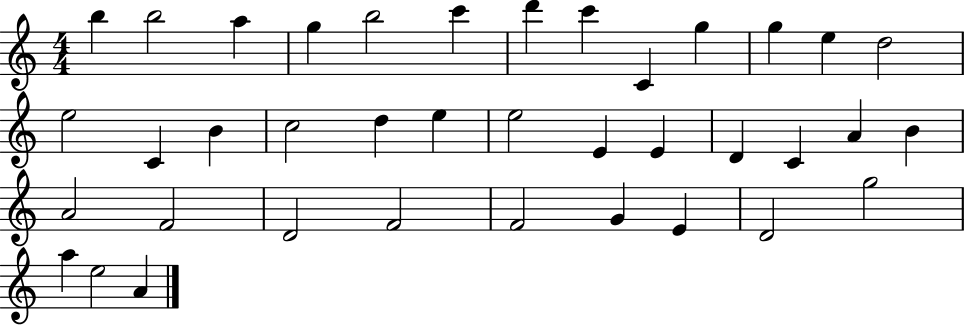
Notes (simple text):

B5/q B5/h A5/q G5/q B5/h C6/q D6/q C6/q C4/q G5/q G5/q E5/q D5/h E5/h C4/q B4/q C5/h D5/q E5/q E5/h E4/q E4/q D4/q C4/q A4/q B4/q A4/h F4/h D4/h F4/h F4/h G4/q E4/q D4/h G5/h A5/q E5/h A4/q